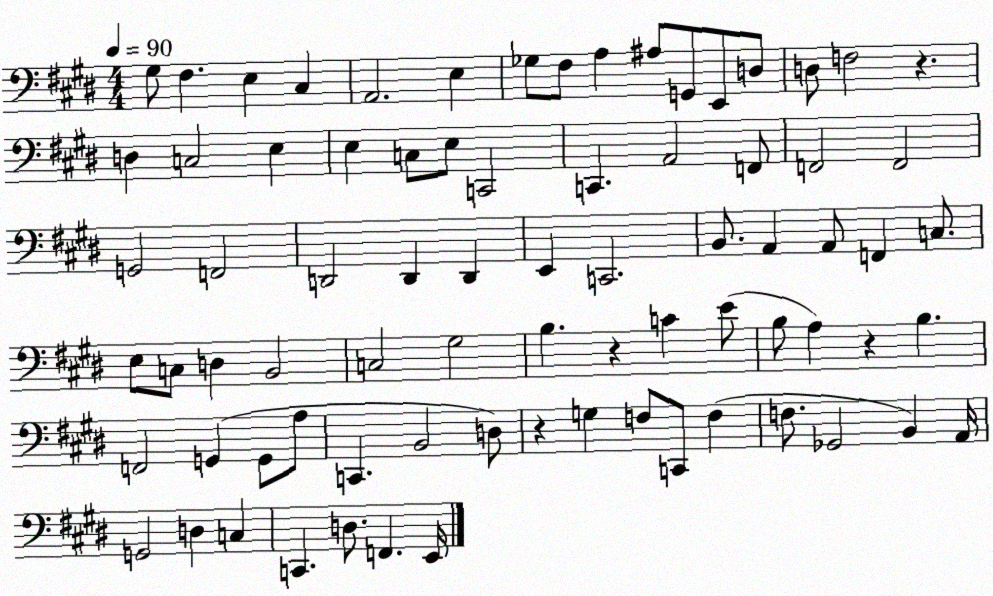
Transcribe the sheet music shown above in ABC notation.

X:1
T:
M:4/4
L:1/8
Q:1/4=90
K:E clef=bass
G, F,3 E,2 C,2 | A,,6 E,2 | _G, F, A,2 ^A, =G,, E,, =D, | =D, =F,4 z3 |
=D,2 =C,4 E,2 | E,2 =C, E, =C,,4 | =C,,3 A,,4 =F,, | =F,,4 =F,,4 |
=G,,4 =F,,4 | =D,,4 =D,,2 =D,,2 | E,,2 =C,,6 | B,,3/2 A,,2 A,, =F,,2 =C,3/2 |
E, =C, =D,2 B,,4 | =C,4 G,4 | B,3 z2 =C2 (E | B, A,2) z2 B,3 |
=F,,4 (=G,,2 =G,, A, | =C,,3 B,,4 =D,) | z2 =G,2 =F, =C,, (=F,2 | =F,3/2 _G,,4 B,,2) A,,/2 |
=G,,4 =D,2 =C,2 | =C,,3 =D,3/2 =F,,3 E,,/2 |]